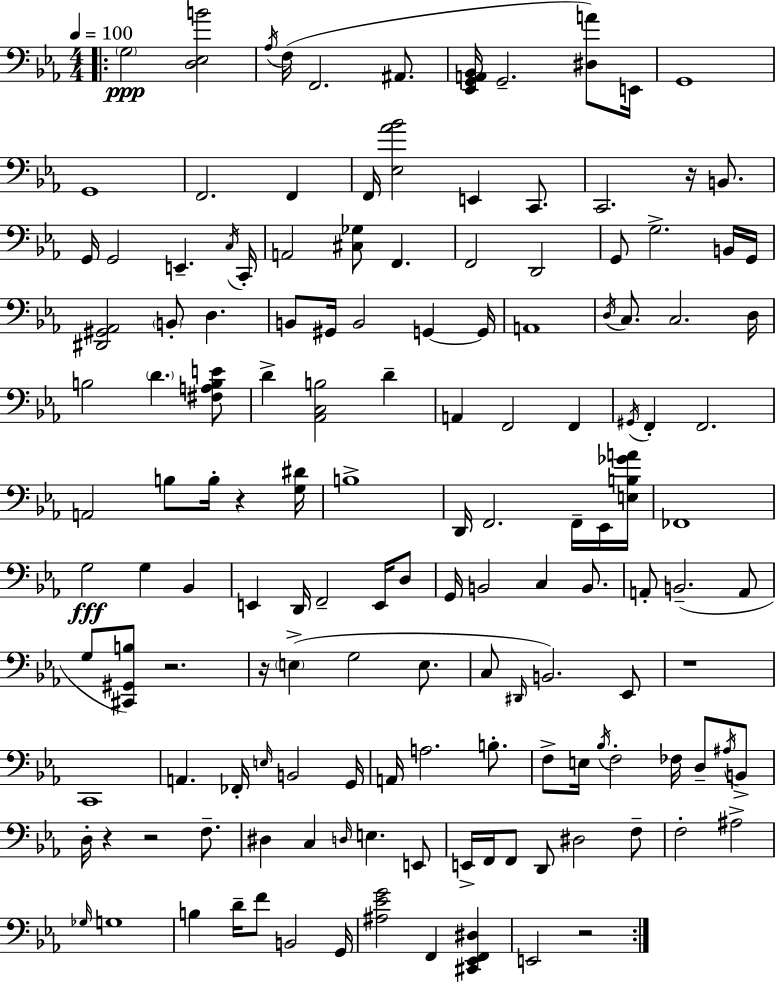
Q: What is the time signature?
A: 4/4